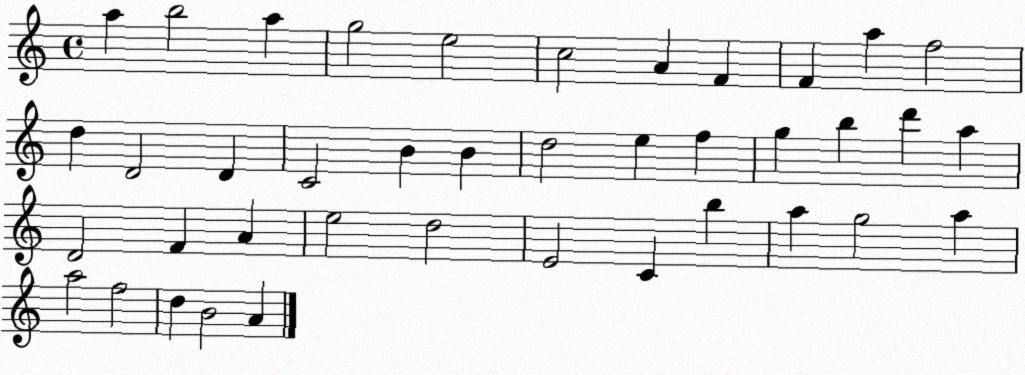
X:1
T:
M:C
L:1/8
K:C
a2 b4 a2 | g4 e4 | c4 A2 F2 | F2 a2 f4 |
d2 D4 D2 | C4 B2 B2 | d4 e2 f2 | g2 b2 d'2 a2 |
D4 F2 A2 | e4 d4 | E4 C2 b2 | a2 g4 a2 |
a4 f4 | d2 B4 A2 |]